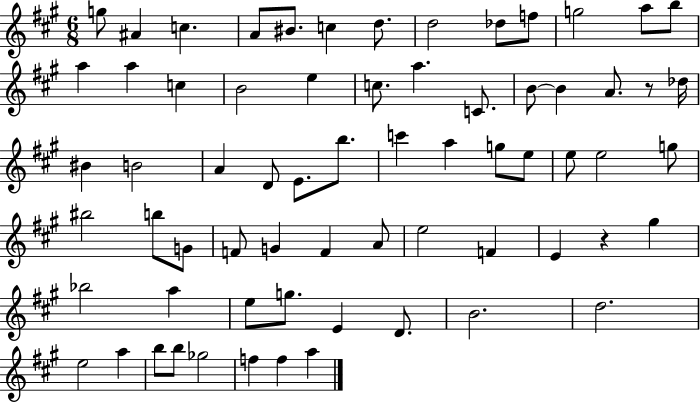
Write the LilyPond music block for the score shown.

{
  \clef treble
  \numericTimeSignature
  \time 6/8
  \key a \major
  g''8 ais'4 c''4. | a'8 bis'8. c''4 d''8. | d''2 des''8 f''8 | g''2 a''8 b''8 | \break a''4 a''4 c''4 | b'2 e''4 | c''8. a''4. c'8. | b'8~ b'4 a'8. r8 des''16 | \break bis'4 b'2 | a'4 d'8 e'8. b''8. | c'''4 a''4 g''8 e''8 | e''8 e''2 g''8 | \break bis''2 b''8 g'8 | f'8 g'4 f'4 a'8 | e''2 f'4 | e'4 r4 gis''4 | \break bes''2 a''4 | e''8 g''8. e'4 d'8. | b'2. | d''2. | \break e''2 a''4 | b''8 b''8 ges''2 | f''4 f''4 a''4 | \bar "|."
}